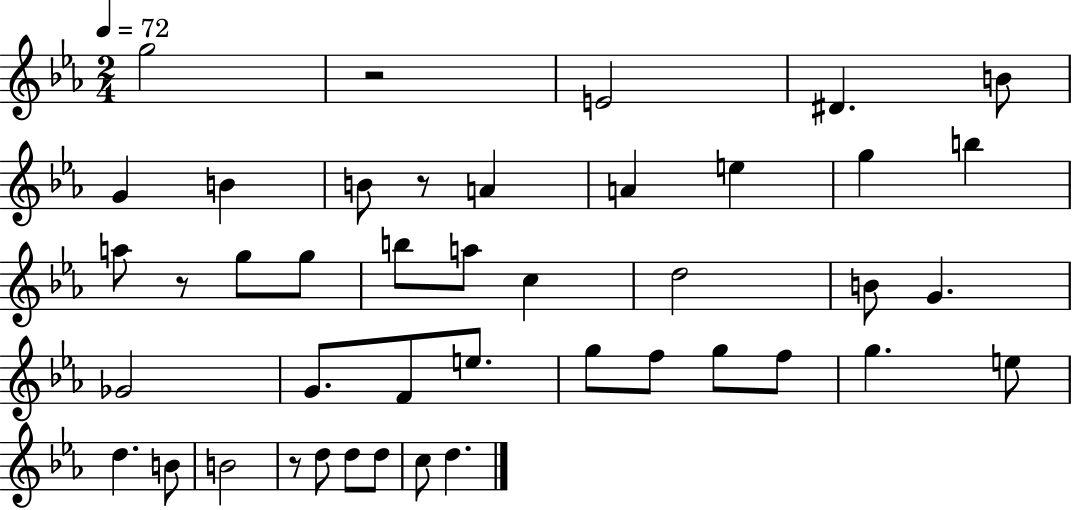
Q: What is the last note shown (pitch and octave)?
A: D5